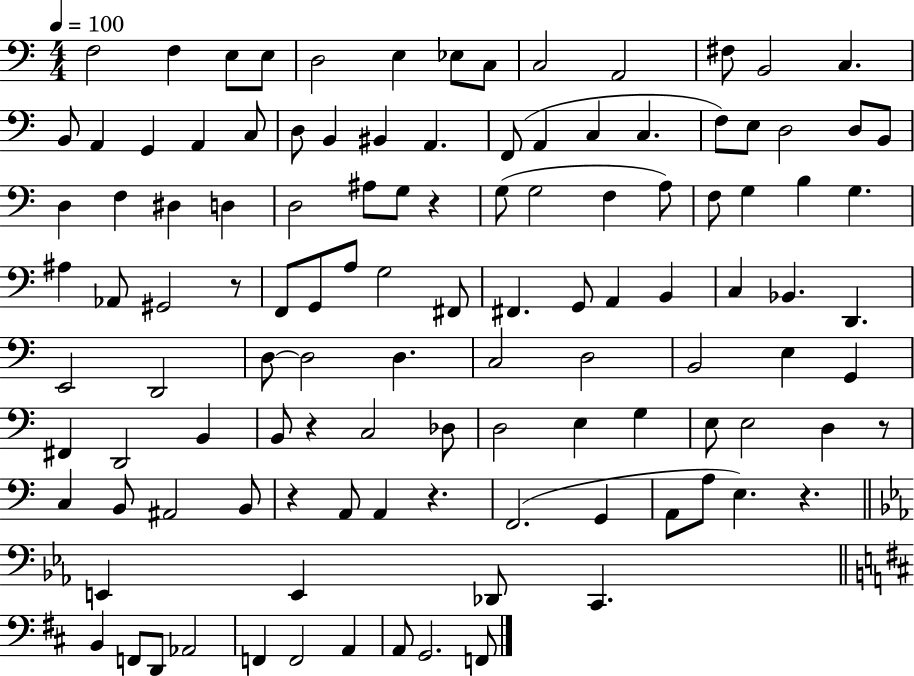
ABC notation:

X:1
T:
M:4/4
L:1/8
Q:1/4=100
K:C clef=bass
F,4 F,2 E, E, | D,4 E,2 _E, C, | C,4 A,,4 | ^F, B,,4 C,3 |
B,, A,,2 G,,2 A,,2 C, | D, B,,2 ^B,,2 A,,3 | (F,, A,,2 C,2 C,3 | F,) E, D,4 D, B,, |
D,2 F,2 ^D,2 =D,2 | D,4 ^A, G, z2 | (G, G,4 F,2 A,) | F, G,2 B,2 G,3 |
^A,2 _A,, ^G,,4 z | F,, G,, A, G,4 ^F,, | ^F,,3 G,, A,,2 B,,2 | C,2 _B,,3 D,,3 |
E,,4 D,,4 | D,- D,4 D,3 | C,4 D,4 | B,,4 E,2 G,,2 |
^F,,2 D,,4 B,,2 | B,, z2 C,4 _D, | D,4 E,2 G,2 | E, E,4 D,2 z |
C,2 B,, ^A,,4 B,, | z2 A,, A,,2 z3 | (F,,6 G,,2 | A,, A, E,3) z3 ||
K:Eb clef=bass
=E,,2 =E,,2 _D,, C,,3 ||
K:Bm clef=bass
B,,2 =F,, D,, _A,,4 | =F,,2 =F,,4 A,,2 | A,, G,,6 =F,, |]